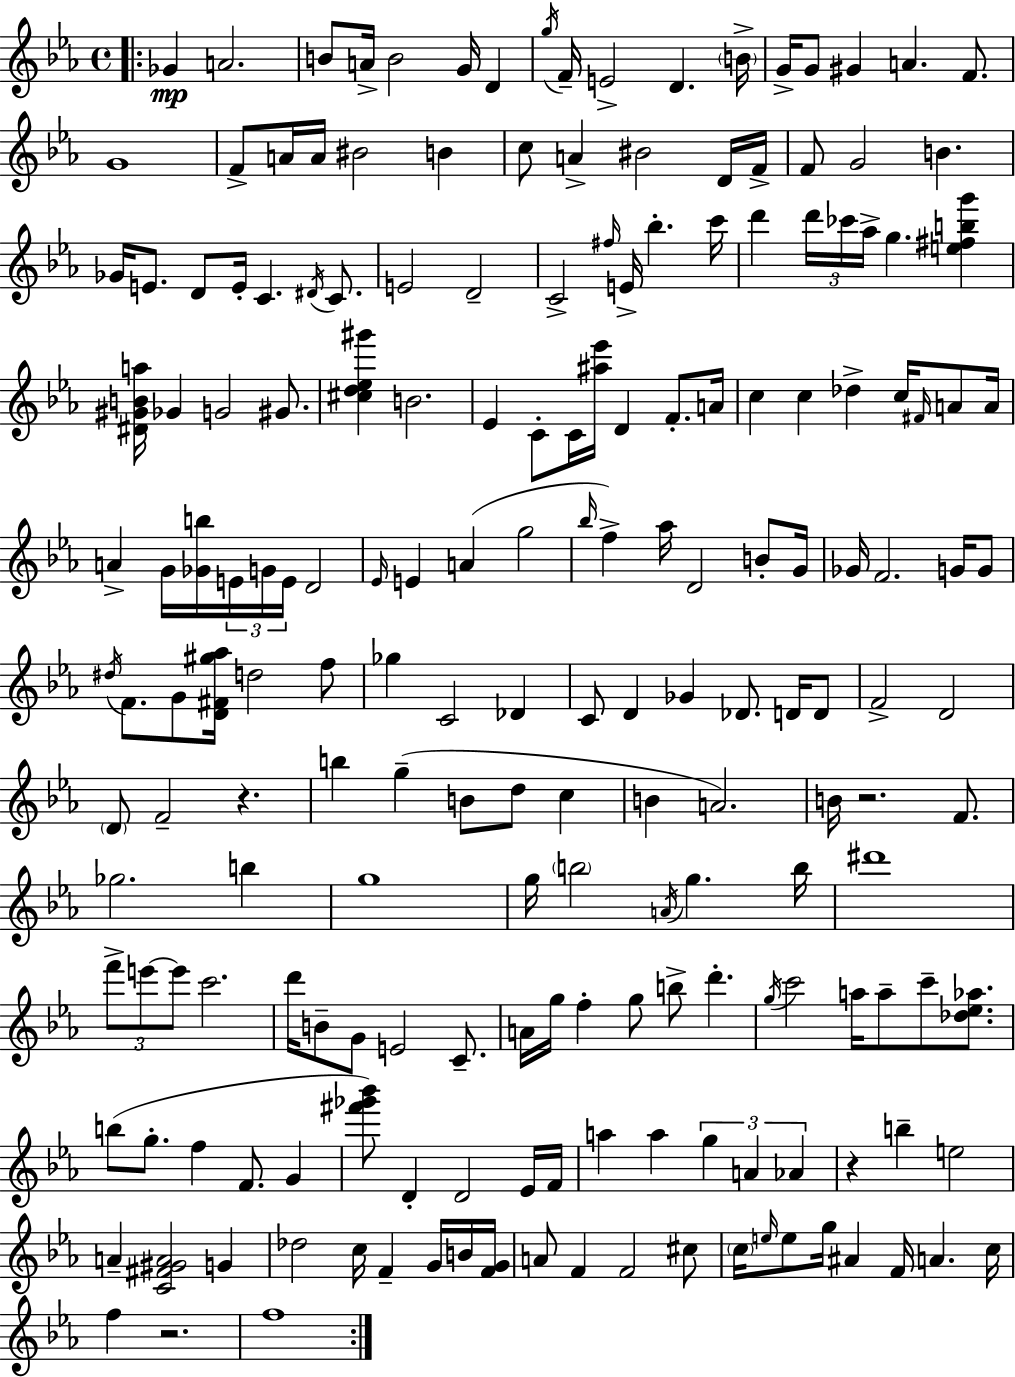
X:1
T:
M:C
L:1/8
K:Eb
|: !mp!_G2 =A6 | =B !accent!=A/2 =B4 G/2 D2 | {/g/2} !tenuto!F/2 !accent!=E4 D3 !accent!=B/2 | !accent!G/2 G ^G2 =A3 F3/2 |
G8 | !accent!F =A/2 =A/2 ^B4 =B2 | c !accent!=A2 ^B4 D/2 !accent!F/2 | F G4 =B3 |
_G/2 =E3/2 D .=E/2 C3 {/^D/2} C3/2 | =E4 !tenuto!D4 | !accent!C4 {^f/2} !accent!=E/2 .b3 c'/2 | d'2 (3d'/2 _c'/2 !accent!a/2 g3 [=e^f=bg']2 |
[^D^G=B=a]/2 _G2 =G4 ^G3/2 | [^cde^g']2 =B6 | E2 .C C/2 [^ae']/2 D2 .F3/2 =A/2 | c2 c2 !accent!_d2 c/2 {^F/2} =A =A/2 |
!accent!=A2 G/2 [_G=b]/2 (3=E/2 =G/2 =E/2 D4 | {E/2} =E2 (=A2 g4 | {b/2} !accent!f2) a/2 D4 .=B G/2 | _G/2 F6 =G/2 =G |
{/^d/2} F3/2 G [=D^F^ga]/2 =d4 =f | _g2 C4 _D2 | C D2 _G2 _D3/2 =D/2 =D | !accent!F4 D4 |
D !tenuto!F4 z3 | =b2 (!tenuto!g2 =B d c2 | =B2 =A6) | =B/2 z6 F3/2 |
_g6 =b2 | g8 | g/2 =b4 {/=A/2} g3 =b/2 | ^d'8 |
(3!accent!f' =e'- =e' c'6 | d'/2 !tenuto!=B G =E4 !tenuto!C3/2 | =A/2 g/2 .f2 g !accent!=b .d'3 | {/g/2} c'4 =a/2 !tenuto!=a !tenuto!c' [_de_a]3/2 |
(=b .g3/2 f2 F3/2 G2 | [^f'_g'b']) .D2 D4 E/2 =F/2 | =a2 =a2 (3g2 =A2 _A2 | z2 !tenuto!=b2 =e4 |
!tenuto!=A2 [C^F^G=A]4 =G2 | _d4 c/2 !tenuto!F2 G/2 =B/2 [FG]/2 | =A F2 F4 ^c | c/2 {=e/2} =e g/2 ^A2 F/2 =A3 c/2 |
f2 z6 | f8 :|